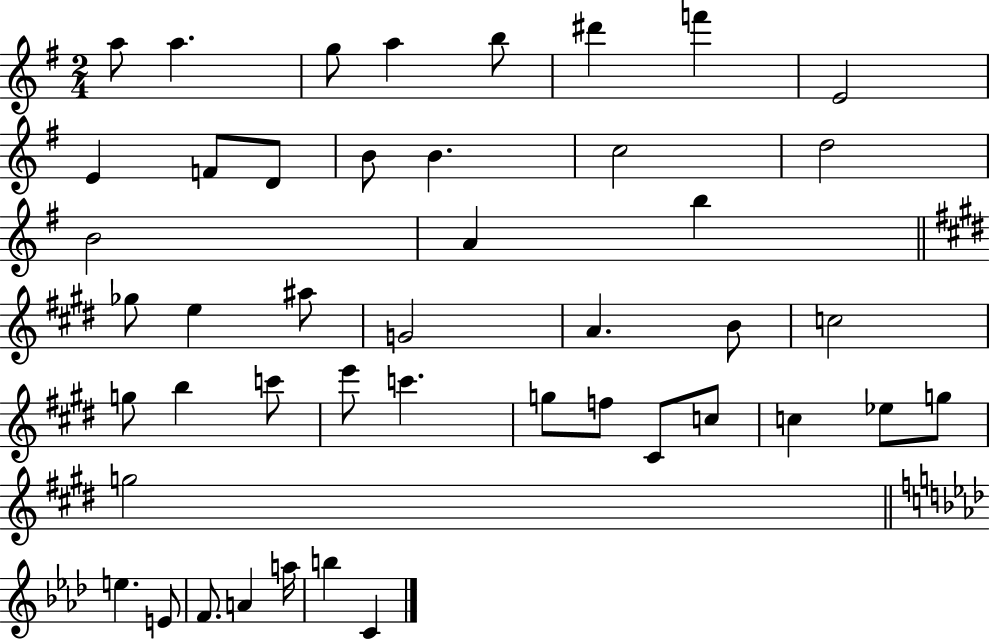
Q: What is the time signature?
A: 2/4